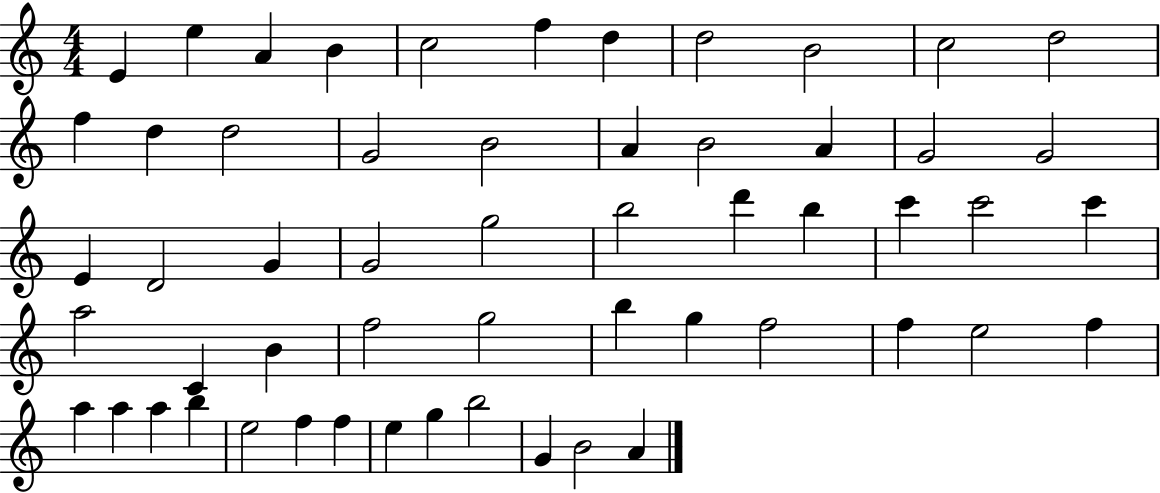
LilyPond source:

{
  \clef treble
  \numericTimeSignature
  \time 4/4
  \key c \major
  e'4 e''4 a'4 b'4 | c''2 f''4 d''4 | d''2 b'2 | c''2 d''2 | \break f''4 d''4 d''2 | g'2 b'2 | a'4 b'2 a'4 | g'2 g'2 | \break e'4 d'2 g'4 | g'2 g''2 | b''2 d'''4 b''4 | c'''4 c'''2 c'''4 | \break a''2 c'4 b'4 | f''2 g''2 | b''4 g''4 f''2 | f''4 e''2 f''4 | \break a''4 a''4 a''4 b''4 | e''2 f''4 f''4 | e''4 g''4 b''2 | g'4 b'2 a'4 | \break \bar "|."
}